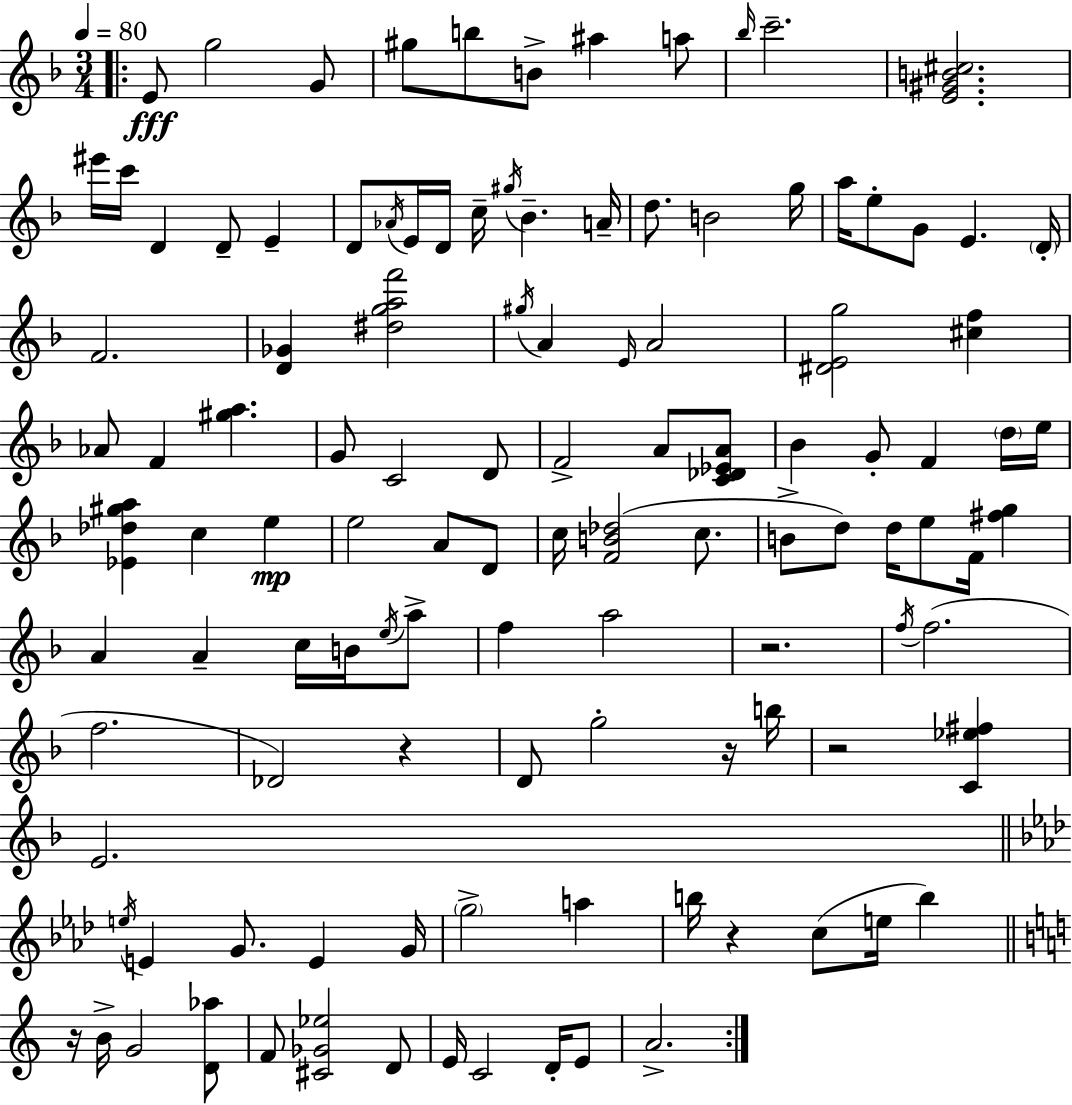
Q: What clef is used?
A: treble